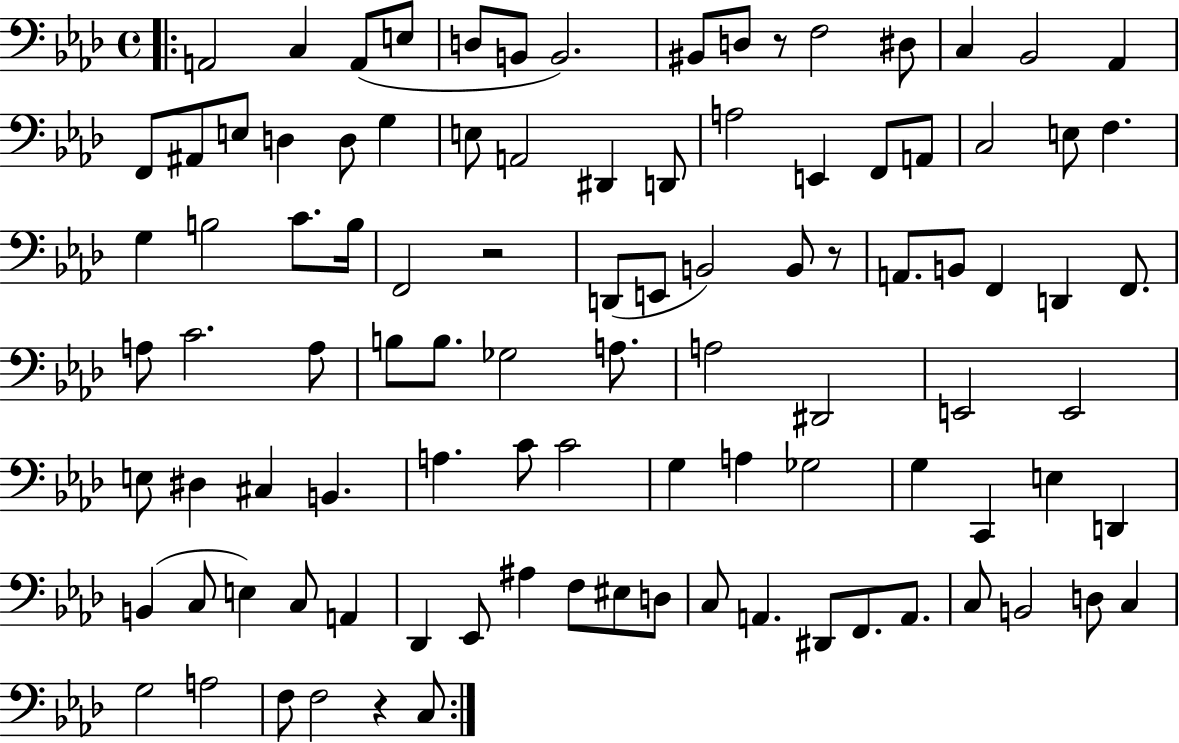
A2/h C3/q A2/e E3/e D3/e B2/e B2/h. B#2/e D3/e R/e F3/h D#3/e C3/q Bb2/h Ab2/q F2/e A#2/e E3/e D3/q D3/e G3/q E3/e A2/h D#2/q D2/e A3/h E2/q F2/e A2/e C3/h E3/e F3/q. G3/q B3/h C4/e. B3/s F2/h R/h D2/e E2/e B2/h B2/e R/e A2/e. B2/e F2/q D2/q F2/e. A3/e C4/h. A3/e B3/e B3/e. Gb3/h A3/e. A3/h D#2/h E2/h E2/h E3/e D#3/q C#3/q B2/q. A3/q. C4/e C4/h G3/q A3/q Gb3/h G3/q C2/q E3/q D2/q B2/q C3/e E3/q C3/e A2/q Db2/q Eb2/e A#3/q F3/e E#3/e D3/e C3/e A2/q. D#2/e F2/e. A2/e. C3/e B2/h D3/e C3/q G3/h A3/h F3/e F3/h R/q C3/e